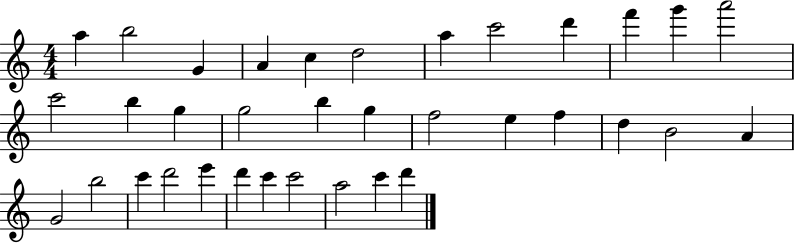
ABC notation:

X:1
T:
M:4/4
L:1/8
K:C
a2 b4 G2 | A2 c2 d4 | a2 c'4 d'2 | f'2 g'2 a'4 |
c'4 b2 g2 | g4 b2 g2 | f4 e2 f2 | d2 B4 A2 |
G4 b4 | c'2 d'4 e'2 | d'2 c'2 c'4 | a4 c'2 d'2 |]